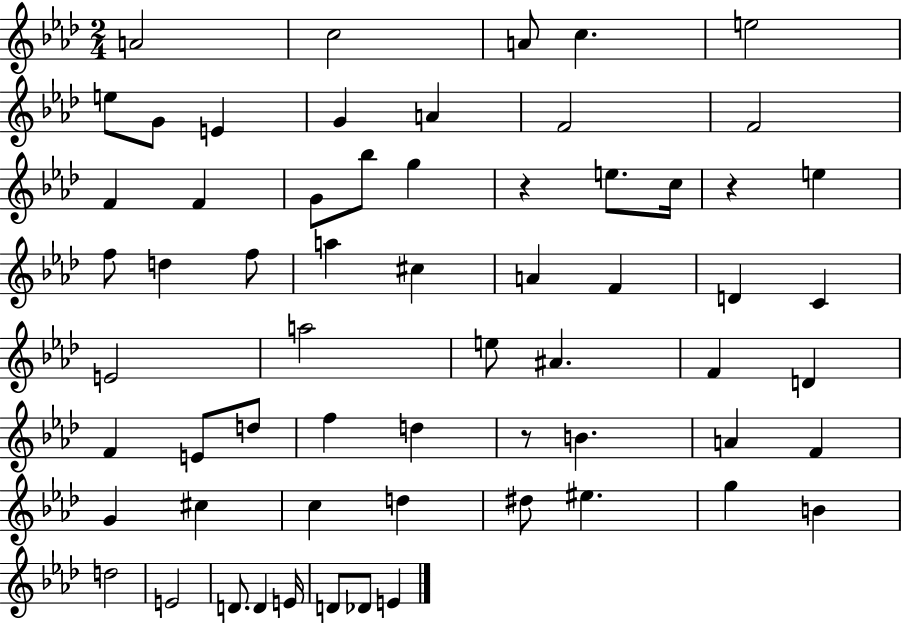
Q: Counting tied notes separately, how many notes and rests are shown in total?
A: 62